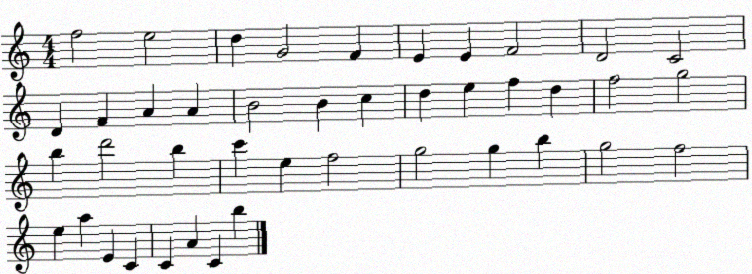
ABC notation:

X:1
T:
M:4/4
L:1/8
K:C
f4 e4 | d2 G4 F2 | E2 E2 F4 | D4 C4 |
D2 F2 A2 A2 | B4 B2 c2 | d2 e2 f2 d2 | f4 g4 |
b2 d'4 b2 | c'2 e2 f4 | g4 g2 b2 | g4 f4 |
e2 a2 E2 C2 | C2 A2 C2 b2 |]